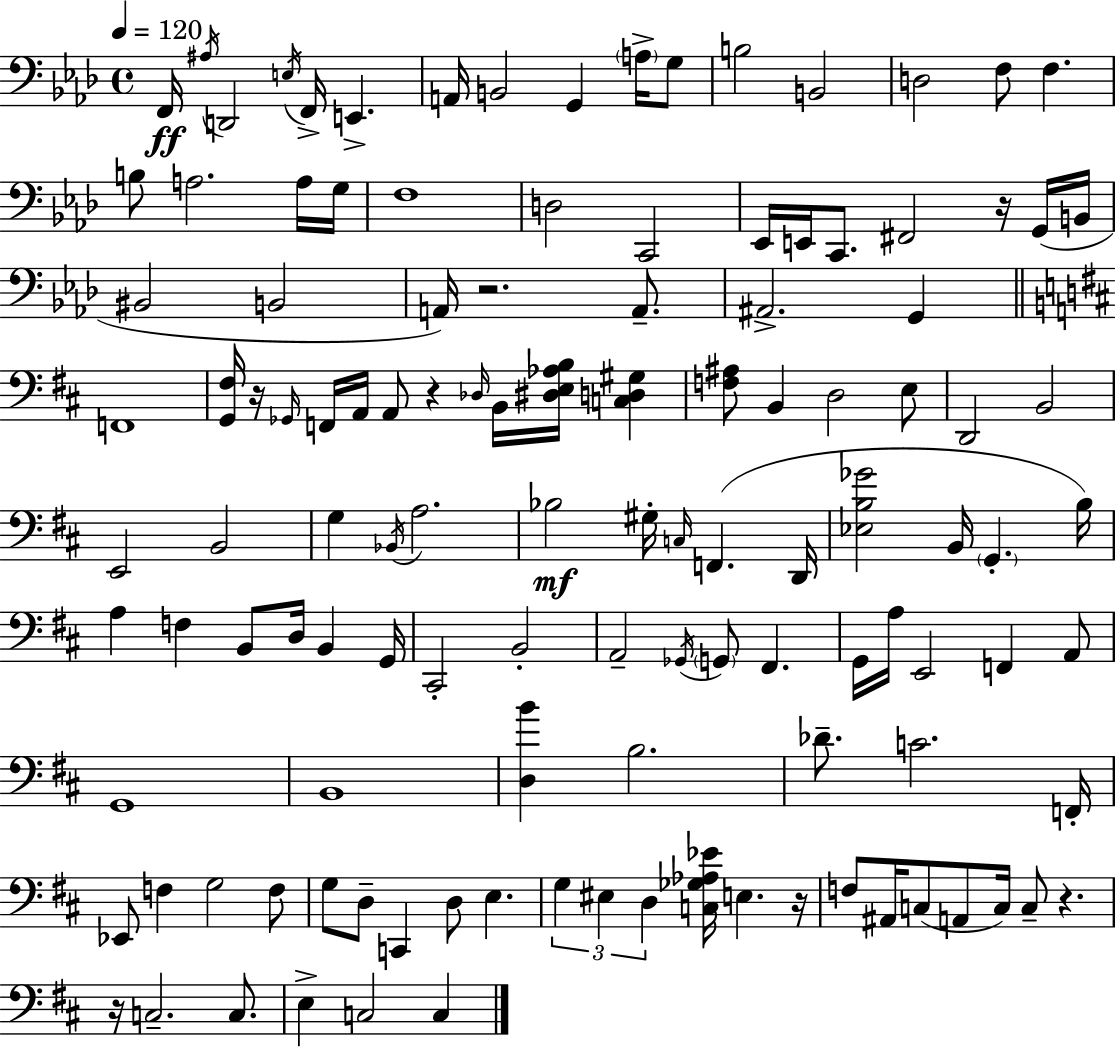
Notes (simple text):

F2/s {A#3/s} D2/h {E3/s} F2/s E2/q. A2/s B2/h G2/q A3/s G3/e B3/h B2/h D3/h F3/e F3/q. B3/e A3/h. A3/s G3/s F3/w D3/h C2/h Eb2/s E2/s C2/e. F#2/h R/s G2/s B2/s B#2/h B2/h A2/s R/h. A2/e. A#2/h. G2/q F2/w [G2,F#3]/s R/s {Gb2/s} F2/s A2/s A2/e R/q {Db3/s} B2/s [D#3,E3,Ab3,B3]/s [C3,D3,G#3]/q [F3,A#3]/e B2/q D3/h E3/e D2/h B2/h E2/h B2/h G3/q {Bb2/s} A3/h. Bb3/h G#3/s {C3/s} F2/q. D2/s [Eb3,B3,Gb4]/h B2/s G2/q. B3/s A3/q F3/q B2/e D3/s B2/q G2/s C#2/h B2/h A2/h {Gb2/s} G2/e F#2/q. G2/s A3/s E2/h F2/q A2/e G2/w B2/w [D3,B4]/q B3/h. Db4/e. C4/h. F2/s Eb2/e F3/q G3/h F3/e G3/e D3/e C2/q D3/e E3/q. 3(G3/q E#3/q D3/q) [C3,Gb3,Ab3,Eb4]/s E3/q. R/s F3/e A#2/s C3/e A2/e C3/s C3/e R/q. R/s C3/h. C3/e. E3/q C3/h C3/q